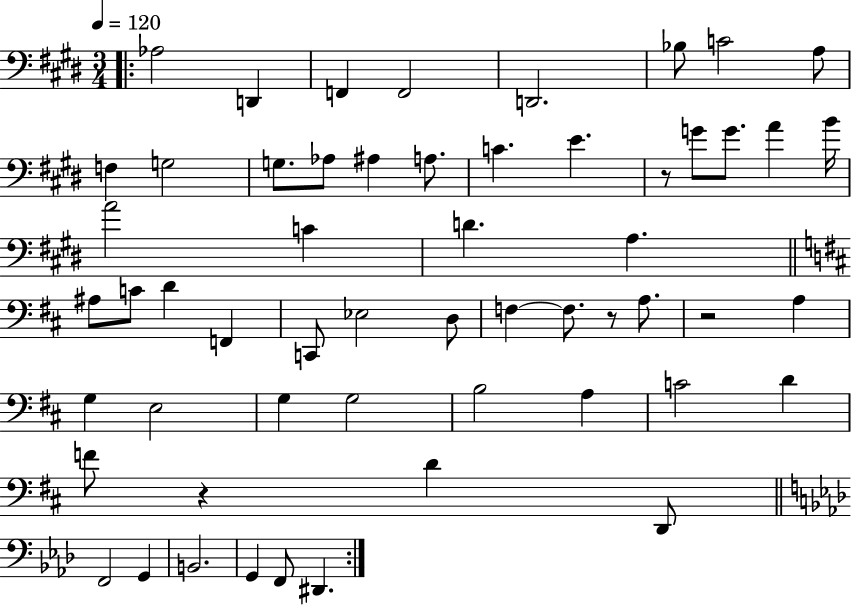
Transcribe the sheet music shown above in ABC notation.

X:1
T:
M:3/4
L:1/8
Q:1/4=120
K:E clef=bass
|: _A,4 =D,,2 | =F,,2 =F,,4 | =D,,6 | _B, =C4 A, |
=F,2 =G,4 | =G,3/2 _A, ^A,2 =A,3/2 | =C3 E3 | z =G =G3/2 A2 B/2 |
A4 =C2 | =D3 A,3 ||
K:D clef=bass
^A, =C D2 =F,,2 | =C,, _E,4 D, | =F,2- =F,3/2 z A,3/2 | z4 A,2 |
G,2 E,4 | G,2 G,4 | B,4 A,2 | =C4 D2 |
=F z2 D2 D,, ||
K:Ab clef=bass
F,,4 G,,2 | =B,,6 | G,,2 F,, ^D,,3 :|